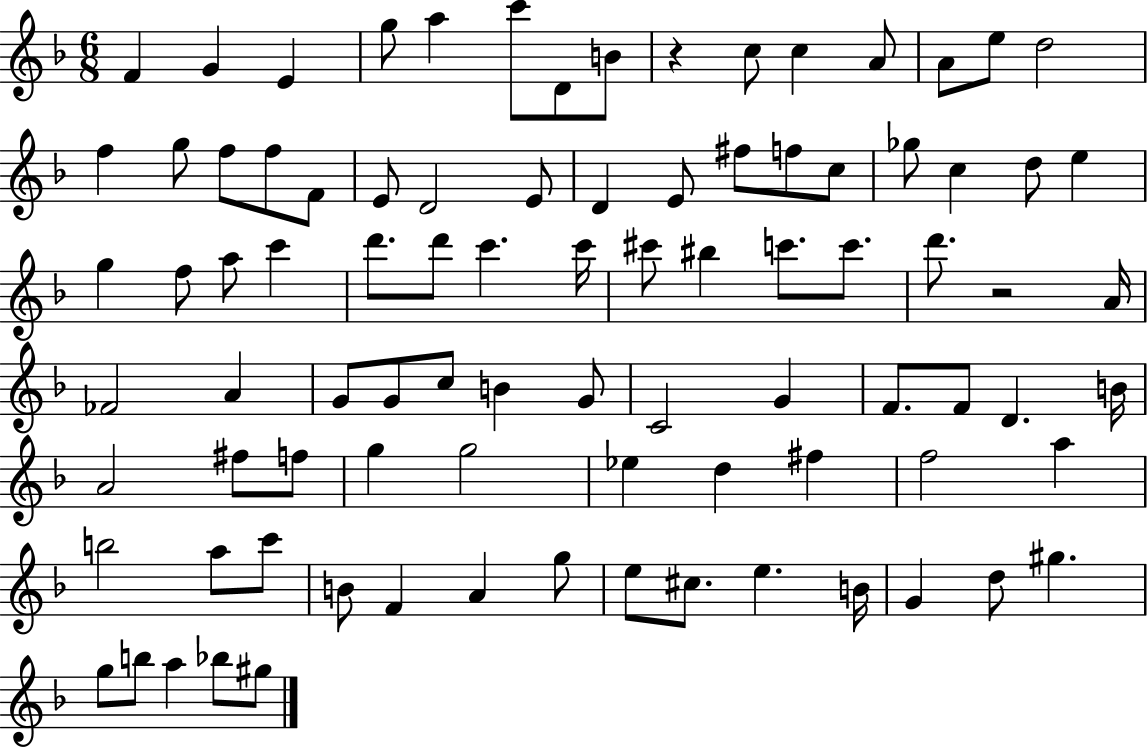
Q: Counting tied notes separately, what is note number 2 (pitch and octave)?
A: G4